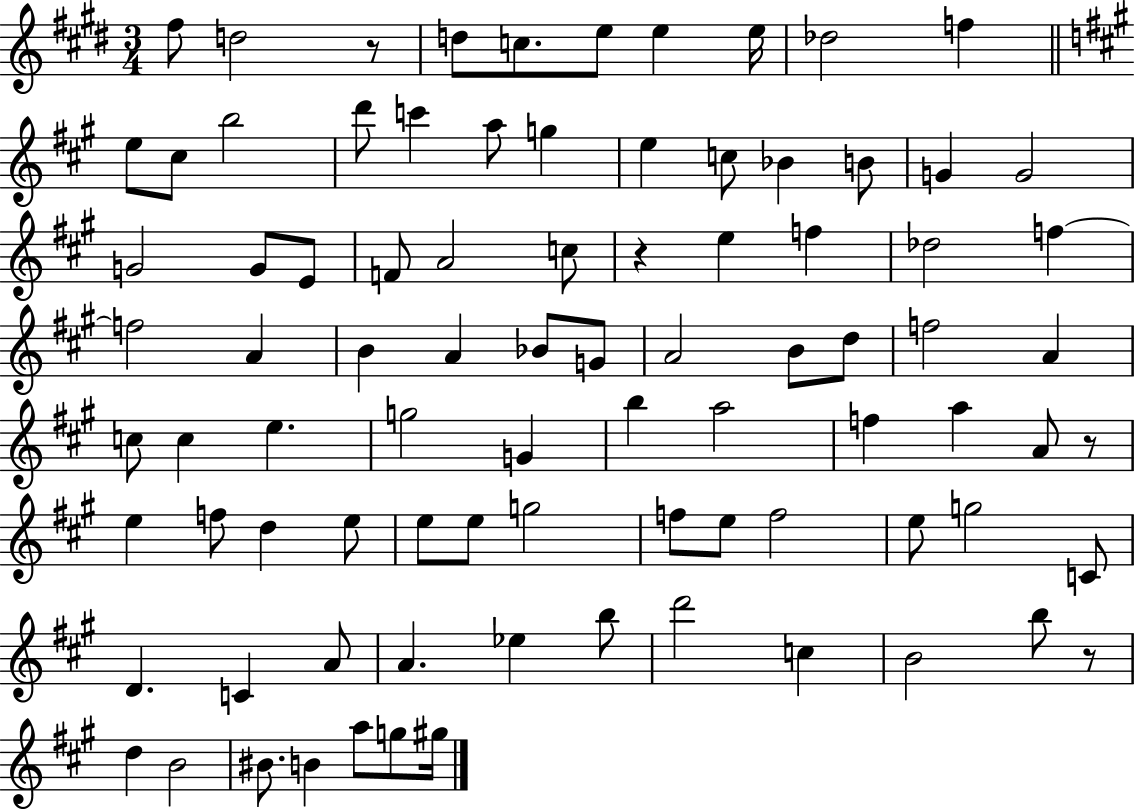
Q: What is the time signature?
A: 3/4